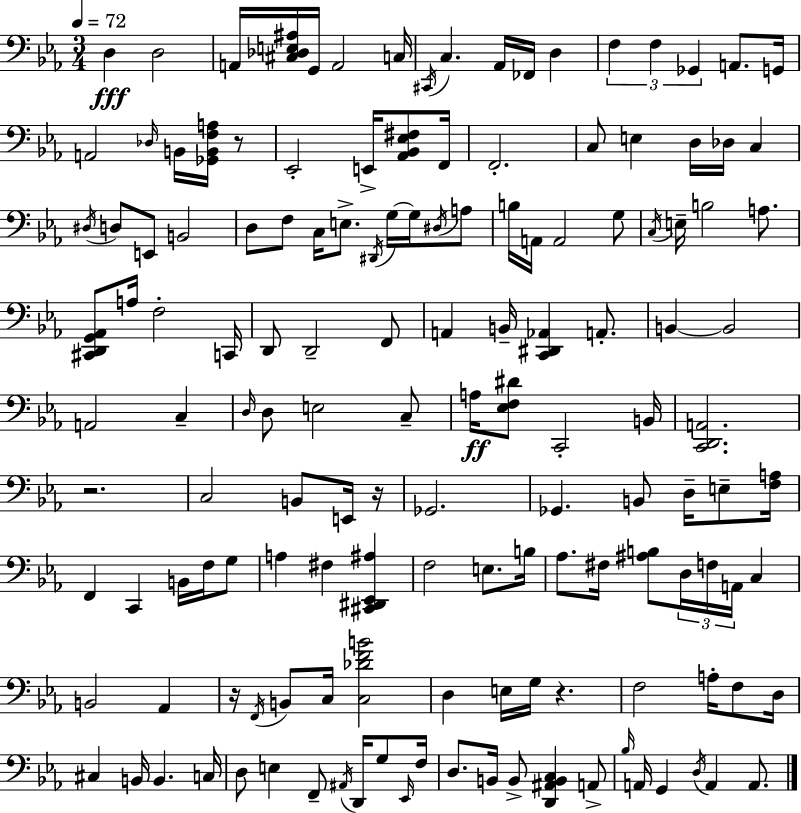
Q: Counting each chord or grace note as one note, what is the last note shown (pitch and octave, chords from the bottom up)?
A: A2